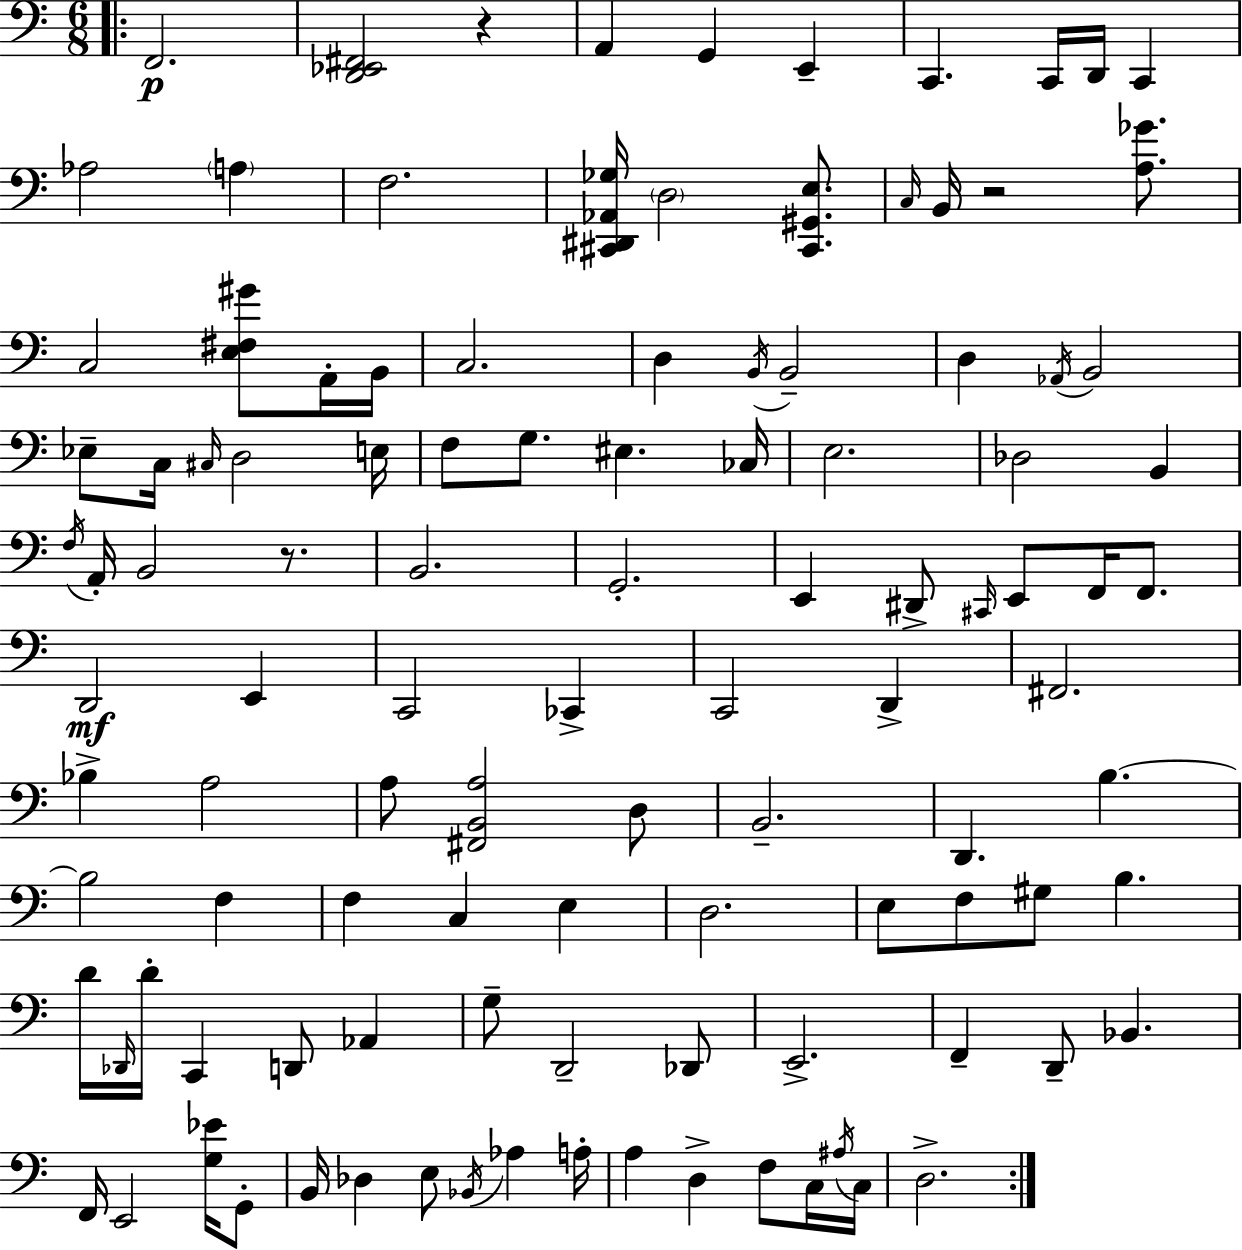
{
  \clef bass
  \numericTimeSignature
  \time 6/8
  \key c \major
  \repeat volta 2 { \bar ".|:" f,2.\p | <d, ees, fis,>2 r4 | a,4 g,4 e,4-- | c,4. c,16 d,16 c,4 | \break aes2 \parenthesize a4 | f2. | <cis, dis, aes, ges>16 \parenthesize d2 <cis, gis, e>8. | \grace { c16 } b,16 r2 <a ges'>8. | \break c2 <e fis gis'>8 a,16-. b,16 | c2. | d4 \acciaccatura { b,16 } b,2-- | d4 \acciaccatura { aes,16 } b,2 | \break ees8-- c16 \grace { cis16 } d2 e16 | f8 g8. eis4. ces16 | e2. | des2 b,4 | \break \acciaccatura { f16 } a,16-. b,2 r8. | b,2. | g,2.-. | e,4 dis,8-> \grace { cis,16 } e,8 f,16 f,8. | \break d,2\mf e,4 | c,2 ces,4-> | c,2 d,4-> | fis,2. | \break bes4-> a2 | a8 <fis, b, a>2 d8 | b,2.-- | d,4. b4.~ | \break b2 f4 | f4 c4 e4 | d2. | e8 f8 gis8 b4. | \break d'16 \grace { des,16 } d'16-. c,4 d,8 aes,4 | g8-- d,2-- des,8 | e,2.-> | f,4-- d,8-- bes,4. | \break f,16 e,2 <g ees'>16 g,8-. | b,16 des4 e8 \acciaccatura { bes,16 } aes4 a16-. | a4 d4-> f8 c16 \acciaccatura { ais16 } c16 | d2.-> | \break }
}